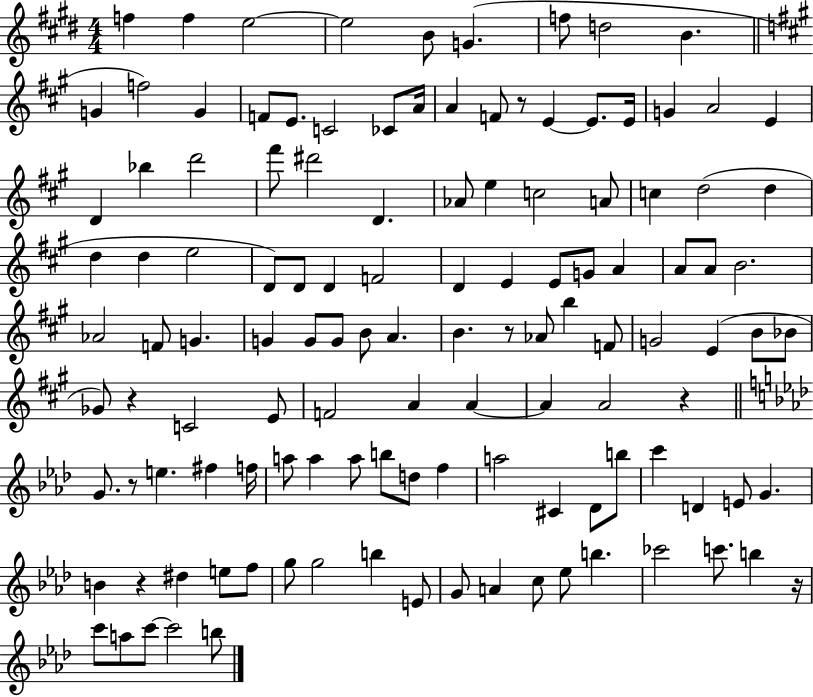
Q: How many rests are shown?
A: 7